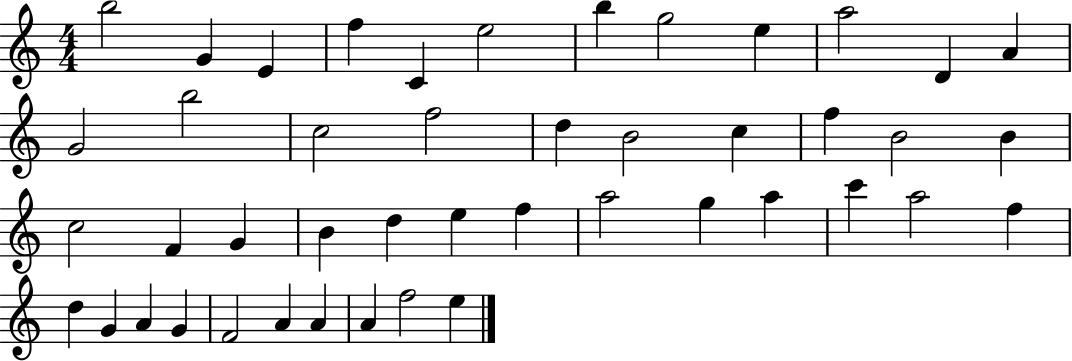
{
  \clef treble
  \numericTimeSignature
  \time 4/4
  \key c \major
  b''2 g'4 e'4 | f''4 c'4 e''2 | b''4 g''2 e''4 | a''2 d'4 a'4 | \break g'2 b''2 | c''2 f''2 | d''4 b'2 c''4 | f''4 b'2 b'4 | \break c''2 f'4 g'4 | b'4 d''4 e''4 f''4 | a''2 g''4 a''4 | c'''4 a''2 f''4 | \break d''4 g'4 a'4 g'4 | f'2 a'4 a'4 | a'4 f''2 e''4 | \bar "|."
}